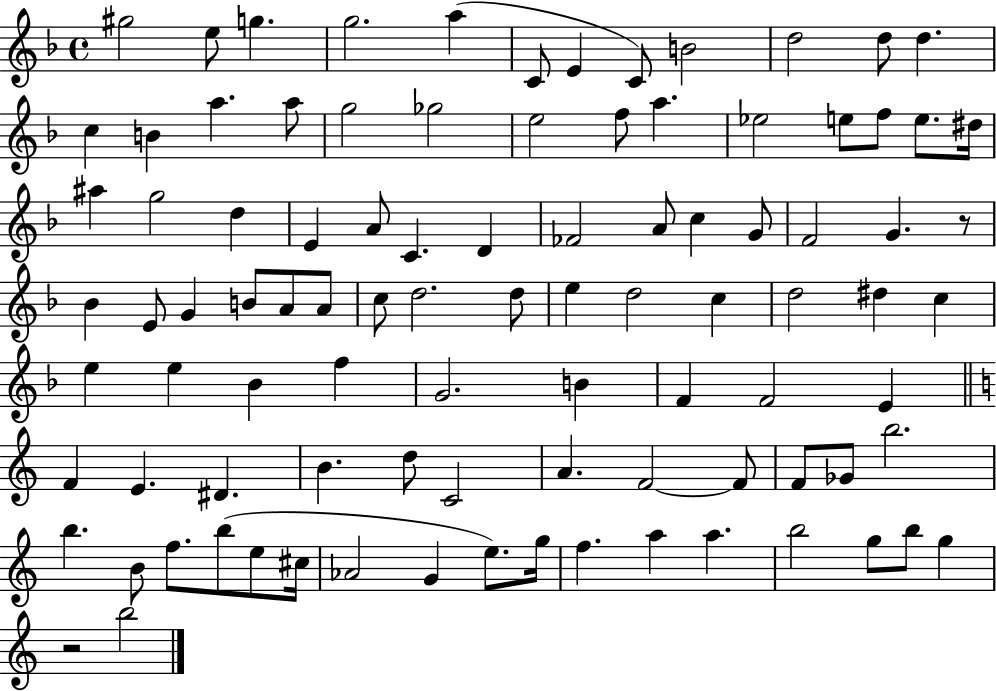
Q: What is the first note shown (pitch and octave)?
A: G#5